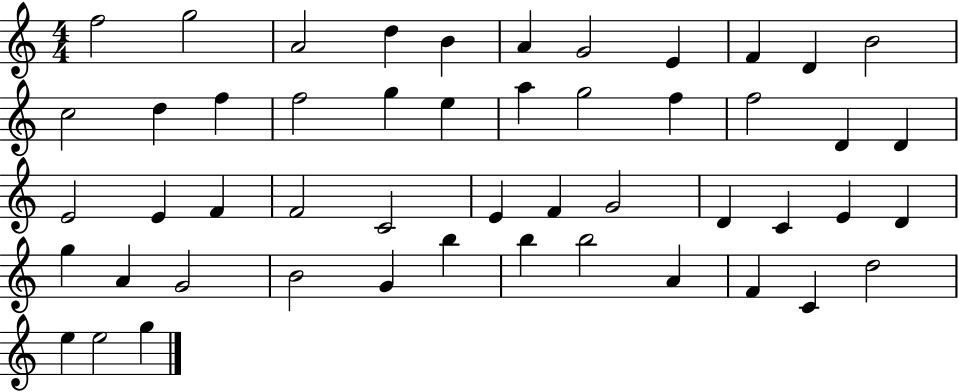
{
  \clef treble
  \numericTimeSignature
  \time 4/4
  \key c \major
  f''2 g''2 | a'2 d''4 b'4 | a'4 g'2 e'4 | f'4 d'4 b'2 | \break c''2 d''4 f''4 | f''2 g''4 e''4 | a''4 g''2 f''4 | f''2 d'4 d'4 | \break e'2 e'4 f'4 | f'2 c'2 | e'4 f'4 g'2 | d'4 c'4 e'4 d'4 | \break g''4 a'4 g'2 | b'2 g'4 b''4 | b''4 b''2 a'4 | f'4 c'4 d''2 | \break e''4 e''2 g''4 | \bar "|."
}